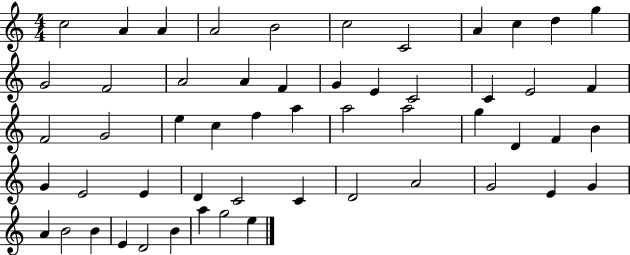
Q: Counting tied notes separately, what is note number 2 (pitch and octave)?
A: A4